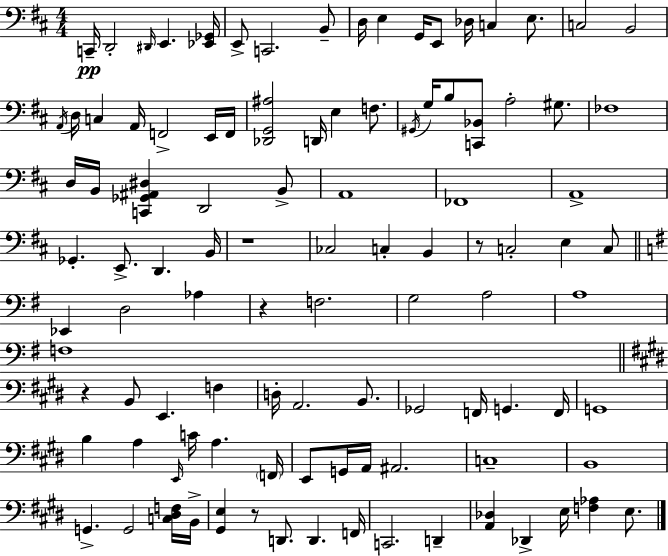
{
  \clef bass
  \numericTimeSignature
  \time 4/4
  \key d \major
  c,16--\pp d,2-. \grace { dis,16 } e,4. <ees, ges,>16 | e,8-> c,2. b,8-- | d16 e4 g,16 e,8 des16 c4 e8. | c2 b,2 | \break \acciaccatura { a,16 } d16 c4 a,16 f,2-> e,16 f,16 | <des, g, ais>2 d,16 e4 f8. | \acciaccatura { gis,16 } g16 b8 <c, bes,>8 a2-. gis8. | fes1 | \break d16 b,16 <c, ges, ais, dis>4 d,2 b,8-> | a,1 | fes,1 | a,1-> | \break ges,4.-. e,8.-> d,4. b,16 | r1 | ces2 c4-. b,4 | r8 c2-. e4 c8 | \break \bar "||" \break \key g \major ees,4 d2 aes4 | r4 f2. | g2 a2 | a1 | \break f1 | \bar "||" \break \key e \major r4 b,8 e,4. f4 | d16-. a,2. b,8. | ges,2 f,16 g,4. f,16 | g,1 | \break b4 a4 \grace { e,16 } c'16 a4. \parenthesize f,16 | e,8 g,16 a,16 ais,2. | c1-- | b,1 | \break g,4.-> g,2 <c dis f>16 b,16-> | <gis, e>4 r8 d,8. d,4. f,16 | c,2. d,4-- | <a, des>4 des,4-> e16 <f aes>4 e8. | \break \bar "|."
}